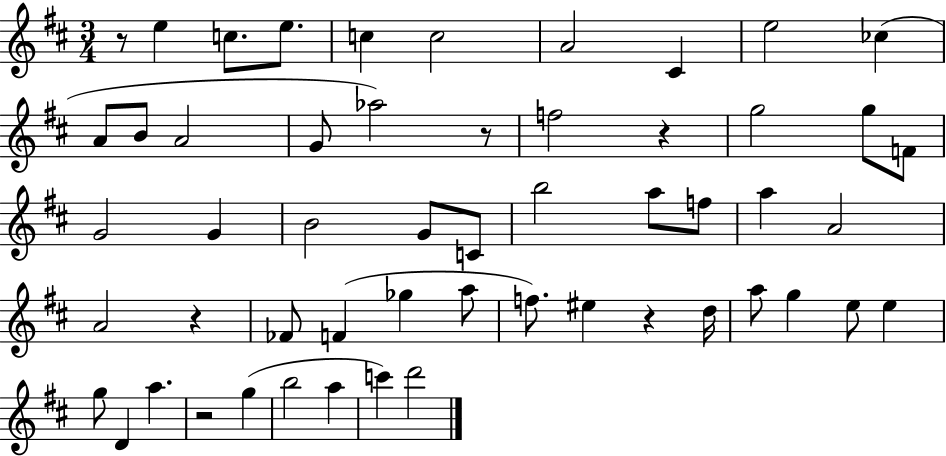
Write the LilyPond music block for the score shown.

{
  \clef treble
  \numericTimeSignature
  \time 3/4
  \key d \major
  r8 e''4 c''8. e''8. | c''4 c''2 | a'2 cis'4 | e''2 ces''4( | \break a'8 b'8 a'2 | g'8 aes''2) r8 | f''2 r4 | g''2 g''8 f'8 | \break g'2 g'4 | b'2 g'8 c'8 | b''2 a''8 f''8 | a''4 a'2 | \break a'2 r4 | fes'8 f'4( ges''4 a''8 | f''8.) eis''4 r4 d''16 | a''8 g''4 e''8 e''4 | \break g''8 d'4 a''4. | r2 g''4( | b''2 a''4 | c'''4) d'''2 | \break \bar "|."
}